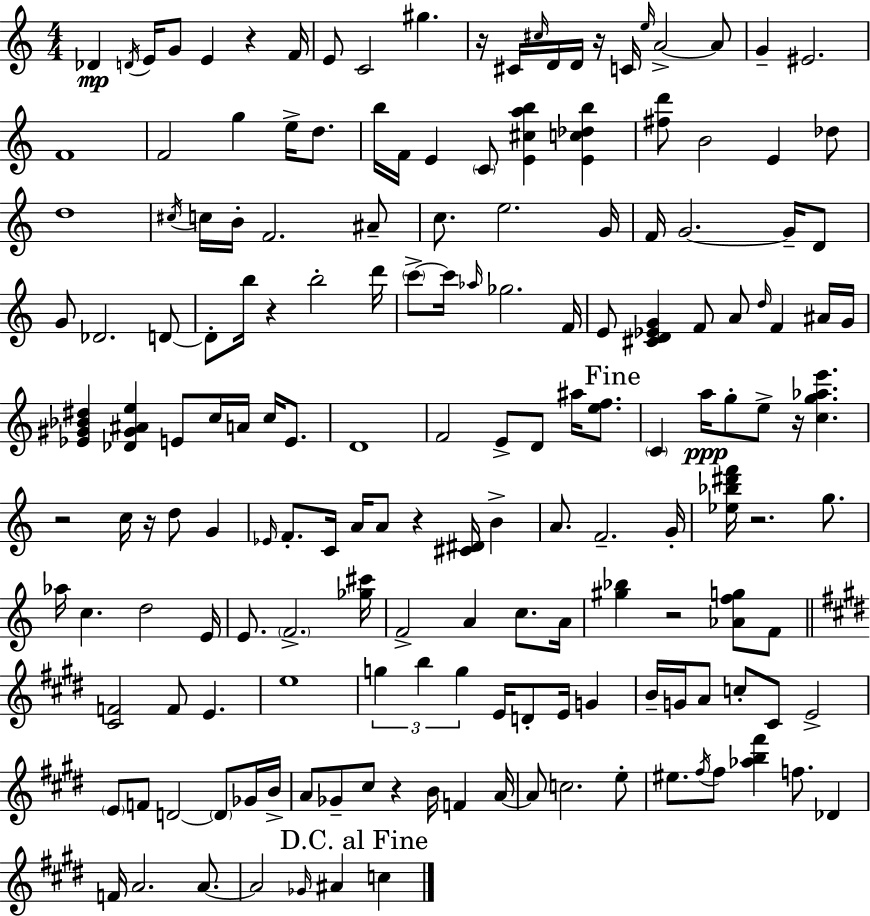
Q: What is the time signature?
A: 4/4